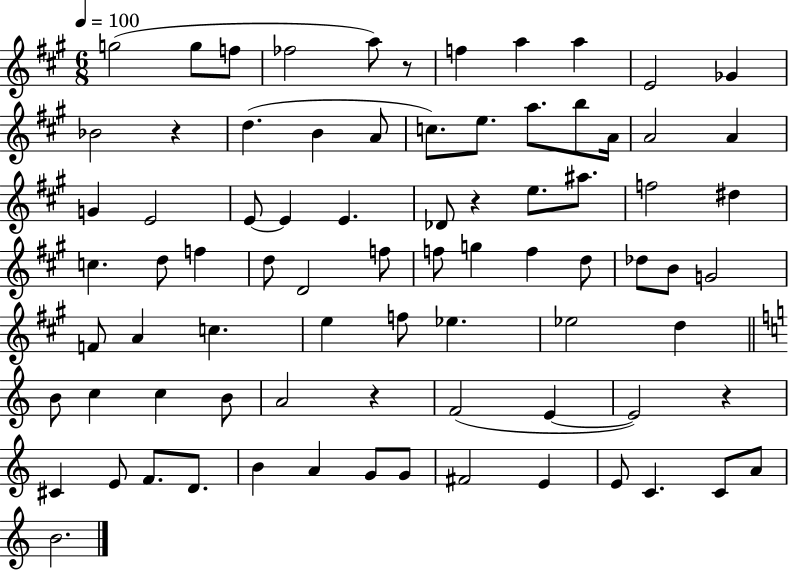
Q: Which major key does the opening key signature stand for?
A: A major